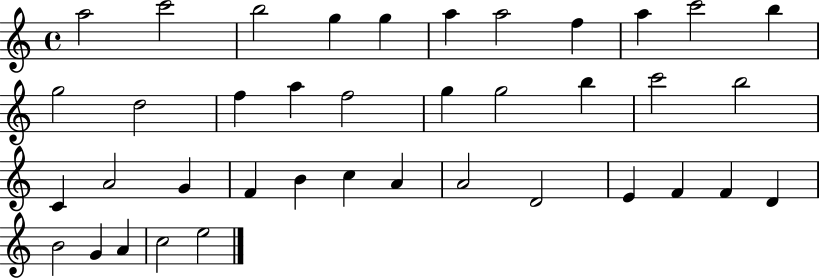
{
  \clef treble
  \time 4/4
  \defaultTimeSignature
  \key c \major
  a''2 c'''2 | b''2 g''4 g''4 | a''4 a''2 f''4 | a''4 c'''2 b''4 | \break g''2 d''2 | f''4 a''4 f''2 | g''4 g''2 b''4 | c'''2 b''2 | \break c'4 a'2 g'4 | f'4 b'4 c''4 a'4 | a'2 d'2 | e'4 f'4 f'4 d'4 | \break b'2 g'4 a'4 | c''2 e''2 | \bar "|."
}